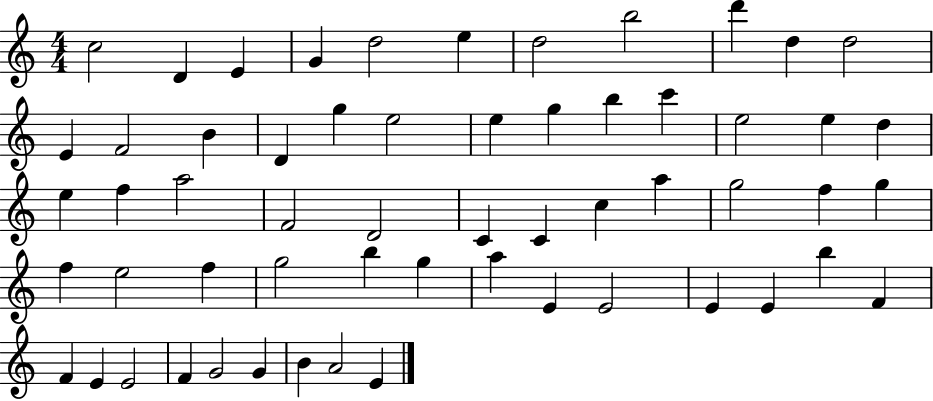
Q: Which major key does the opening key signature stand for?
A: C major